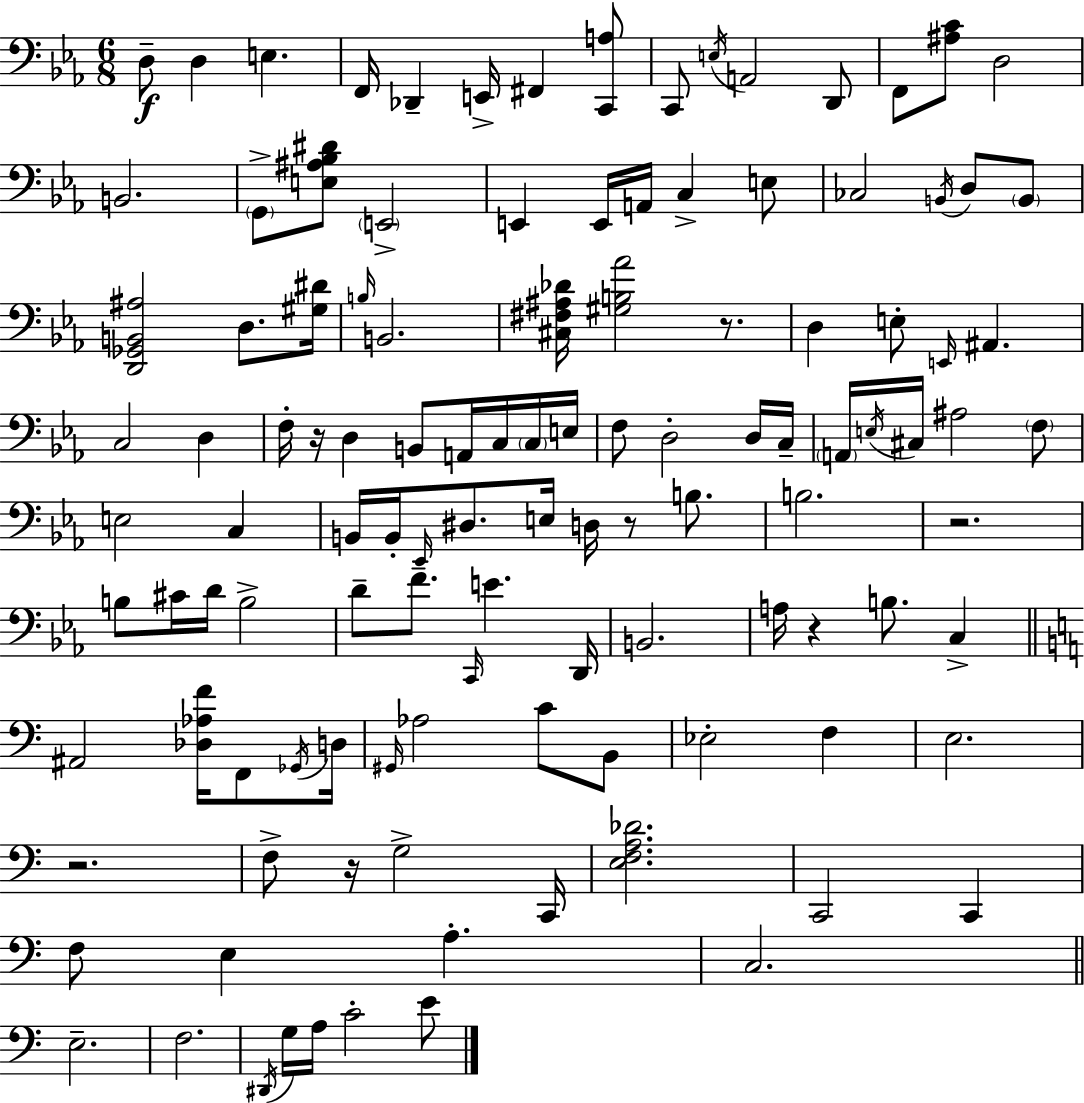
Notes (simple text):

D3/e D3/q E3/q. F2/s Db2/q E2/s F#2/q [C2,A3]/e C2/e {E3/s} A2/h D2/e F2/e [A#3,C4]/e D3/h B2/h. G2/e [E3,A#3,Bb3,D#4]/e E2/h E2/q E2/s A2/s C3/q E3/e Cb3/h {B2/s} D3/e B2/e [D2,Gb2,B2,A#3]/h D3/e. [G#3,D#4]/s {B3/s} B2/h. [C#3,F#3,A#3,Db4]/s [G#3,B3,Ab4]/h R/e. D3/q E3/e {E2/s} A#2/q. C3/h D3/q F3/s R/s D3/q B2/e A2/s C3/s C3/s E3/s F3/e D3/h D3/s C3/s A2/s {E3/s} C#3/s A#3/h F3/e E3/h C3/q B2/s B2/s {Eb2/s} D#3/e. E3/s D3/s R/e B3/e. B3/h. R/h. B3/e C#4/s D4/s B3/h D4/e F4/e. {C2/s} E4/q. D2/s B2/h. A3/s R/q B3/e. C3/q A#2/h [Db3,Ab3,F4]/s F2/e {Gb2/s} D3/s {G#2/s} Ab3/h C4/e B2/e Eb3/h F3/q E3/h. R/h. F3/e R/s G3/h C2/s [E3,F3,A3,Db4]/h. C2/h C2/q F3/e E3/q A3/q. C3/h. E3/h. F3/h. {D#2/s} G3/s A3/s C4/h E4/e